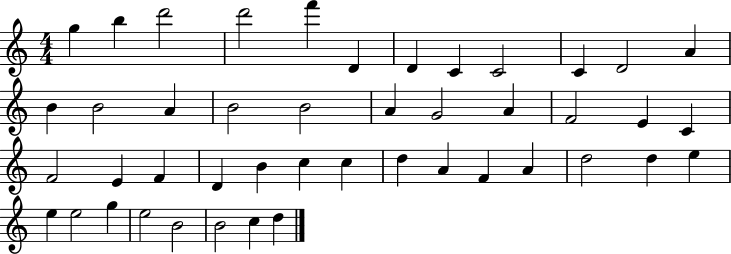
{
  \clef treble
  \numericTimeSignature
  \time 4/4
  \key c \major
  g''4 b''4 d'''2 | d'''2 f'''4 d'4 | d'4 c'4 c'2 | c'4 d'2 a'4 | \break b'4 b'2 a'4 | b'2 b'2 | a'4 g'2 a'4 | f'2 e'4 c'4 | \break f'2 e'4 f'4 | d'4 b'4 c''4 c''4 | d''4 a'4 f'4 a'4 | d''2 d''4 e''4 | \break e''4 e''2 g''4 | e''2 b'2 | b'2 c''4 d''4 | \bar "|."
}